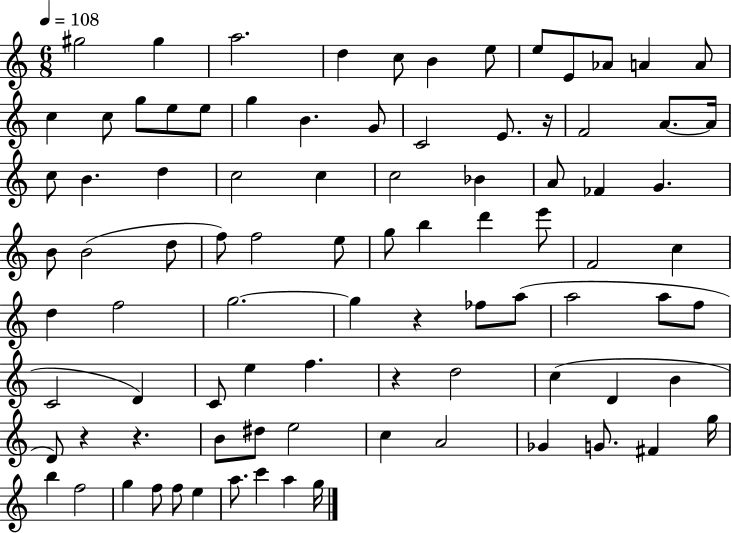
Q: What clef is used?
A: treble